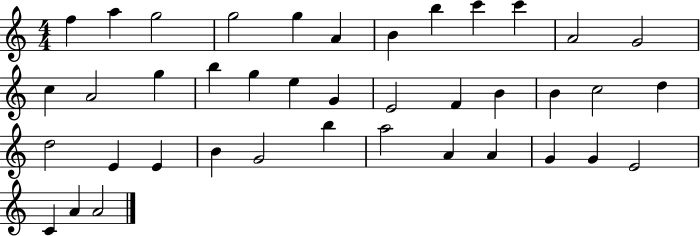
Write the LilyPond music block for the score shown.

{
  \clef treble
  \numericTimeSignature
  \time 4/4
  \key c \major
  f''4 a''4 g''2 | g''2 g''4 a'4 | b'4 b''4 c'''4 c'''4 | a'2 g'2 | \break c''4 a'2 g''4 | b''4 g''4 e''4 g'4 | e'2 f'4 b'4 | b'4 c''2 d''4 | \break d''2 e'4 e'4 | b'4 g'2 b''4 | a''2 a'4 a'4 | g'4 g'4 e'2 | \break c'4 a'4 a'2 | \bar "|."
}